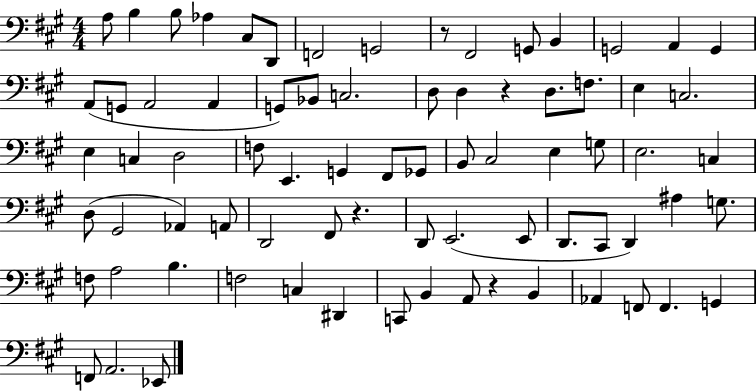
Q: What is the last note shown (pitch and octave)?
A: Eb2